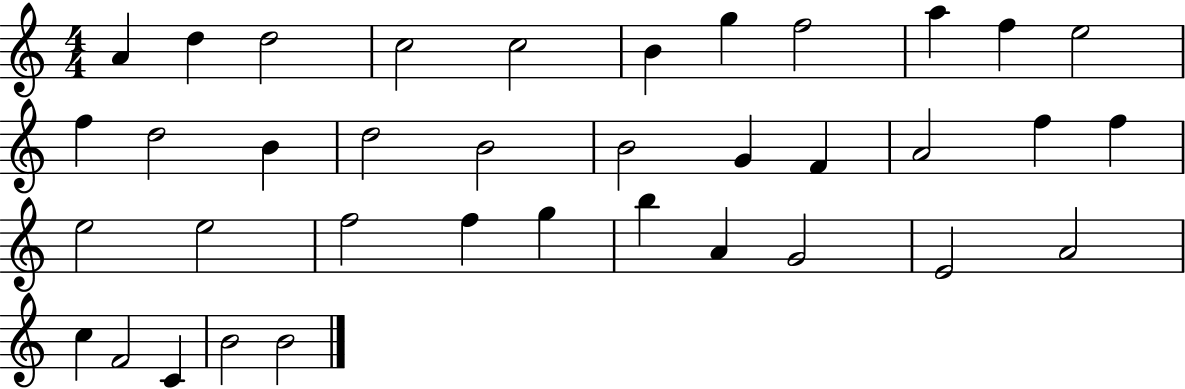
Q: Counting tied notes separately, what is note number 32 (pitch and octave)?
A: A4